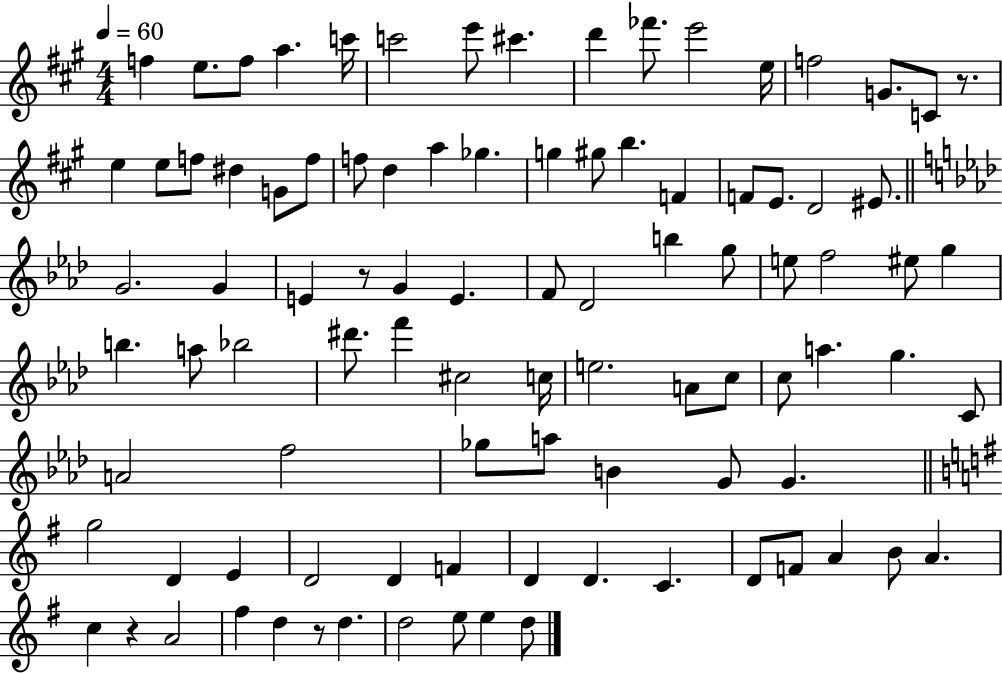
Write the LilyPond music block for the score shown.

{
  \clef treble
  \numericTimeSignature
  \time 4/4
  \key a \major
  \tempo 4 = 60
  f''4 e''8. f''8 a''4. c'''16 | c'''2 e'''8 cis'''4. | d'''4 fes'''8. e'''2 e''16 | f''2 g'8. c'8 r8. | \break e''4 e''8 f''8 dis''4 g'8 f''8 | f''8 d''4 a''4 ges''4. | g''4 gis''8 b''4. f'4 | f'8 e'8. d'2 eis'8. | \break \bar "||" \break \key aes \major g'2. g'4 | e'4 r8 g'4 e'4. | f'8 des'2 b''4 g''8 | e''8 f''2 eis''8 g''4 | \break b''4. a''8 bes''2 | dis'''8. f'''4 cis''2 c''16 | e''2. a'8 c''8 | c''8 a''4. g''4. c'8 | \break a'2 f''2 | ges''8 a''8 b'4 g'8 g'4. | \bar "||" \break \key g \major g''2 d'4 e'4 | d'2 d'4 f'4 | d'4 d'4. c'4. | d'8 f'8 a'4 b'8 a'4. | \break c''4 r4 a'2 | fis''4 d''4 r8 d''4. | d''2 e''8 e''4 d''8 | \bar "|."
}